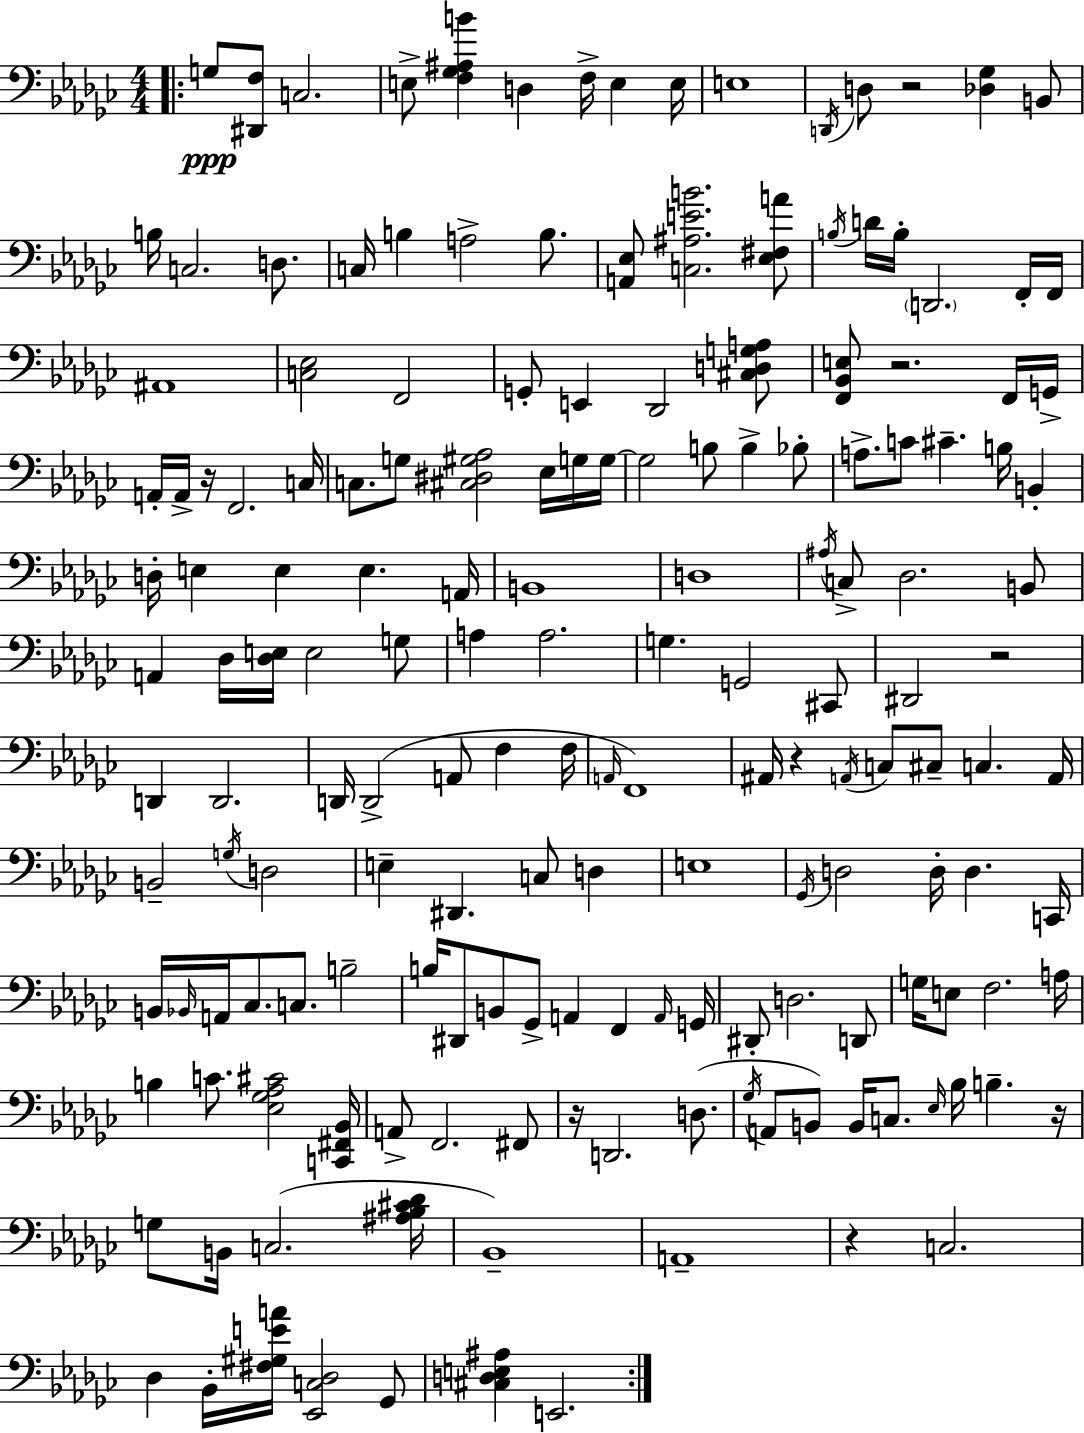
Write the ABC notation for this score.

X:1
T:
M:4/4
L:1/8
K:Ebm clef=bass
|: !ppp!=G, [^D,,F,] =C,6 | !accent!=E, [F,G,^A,=B]2 =D,2 !accent!F,/2 =E,2 =E,/2 | =E,8 | {/=D,,/2} =D, z4 [_D,G,]2 =B,, |
=B,/2 =C,6 =D,3/2 | =C,/2 =B,2 !accent!=A,4 =B,3/2 | [=A,,E,] [=C,^A,=E=B]6 [_E,^F,=A] | {/=B,/2} =D/2 .=B,/2 =D,,6 .F,,/2 F,,/2 |
^A,,8 | [=C,E,]4 F,,4 | .=G,, =E,,2 D,,4 [^C,=D,=G,=A,] | [F,,B,,=E,] z6 F,,/2 !accent!=G,,/2 |
.=A,,/2 !accent!=A,,/2 z/2 F,,6 =C,/2 | =C,3/2 =G, [^C,^D,^G,A,]4 E,/2 =G,/2 =G,/2- | =G,4 =B, !accent!=B,2 ._B, | !accent!=A,3/2 =C !tenuto!^C3 =B,/2 .=B,,2 |
.=D,/2 =E,2 =E,2 =E,3 =A,,/2 | =B,,8 | =D,8 | {/^A,/2} !accent!=C, D,6 =B,, |
=A,,2 D,/2 [D,=E,]/2 =E,4 =G, | =A,2 =A,6 | =G,3 =G,,4 ^C,, | ^D,,4 z4 |
=D,,2 =D,,6 | =D,,/2 (!accent!=D,,4 =A,, F,2 F,/2 | {=A,,/2} F,,8) | ^A,,/2 z2 {/=A,,/2} =C, !tenuto!^C, =C,3 =A,,/2 |
!tenuto!=B,,4 {/=G,/2} =D,4 | !tenuto!=E,2 ^D,,3 =C, =D,2 | =E,8 | {/G,,/2} =D,4 .=D,/2 =D,3 =C,,/2 |
=B,,/2 {_B,,/2} =A,,/2 C,3/2 =C,3/2 !tenuto!=B,4 | =B,/2 ^D,, =B,, !accent!G,, =A,,2 F,,2 {=A,,/2} =G,,/2 | .^D,, =D,6 =D,, | =G,/2 =E, F,6 =A,/2 |
=B,2 =C3/2 [E,G,A,^C]4 [=C,,^F,,_B,,]/2 | !accent!=A,, F,,6 ^F,, | z/2 =D,,6 (=D,3/2 | {/G,/2} =A,, =B,,) =B,,/2 =C,3/2 {E,/2} _B,/2 !tenuto!=B,3 z/2 |
=G, =B,,/2 (=C,6 [^A,_B,^CD]/2 | !tenuto!B,,8) | !tenuto!=A,,8 | z2 =C,6 |
D,2 .B,,/2 [^F,^G,=E=A]/2 [_E,,=C,D,]4 _G,, | [^C,=D,=E,^A,]2 =E,,6 :|